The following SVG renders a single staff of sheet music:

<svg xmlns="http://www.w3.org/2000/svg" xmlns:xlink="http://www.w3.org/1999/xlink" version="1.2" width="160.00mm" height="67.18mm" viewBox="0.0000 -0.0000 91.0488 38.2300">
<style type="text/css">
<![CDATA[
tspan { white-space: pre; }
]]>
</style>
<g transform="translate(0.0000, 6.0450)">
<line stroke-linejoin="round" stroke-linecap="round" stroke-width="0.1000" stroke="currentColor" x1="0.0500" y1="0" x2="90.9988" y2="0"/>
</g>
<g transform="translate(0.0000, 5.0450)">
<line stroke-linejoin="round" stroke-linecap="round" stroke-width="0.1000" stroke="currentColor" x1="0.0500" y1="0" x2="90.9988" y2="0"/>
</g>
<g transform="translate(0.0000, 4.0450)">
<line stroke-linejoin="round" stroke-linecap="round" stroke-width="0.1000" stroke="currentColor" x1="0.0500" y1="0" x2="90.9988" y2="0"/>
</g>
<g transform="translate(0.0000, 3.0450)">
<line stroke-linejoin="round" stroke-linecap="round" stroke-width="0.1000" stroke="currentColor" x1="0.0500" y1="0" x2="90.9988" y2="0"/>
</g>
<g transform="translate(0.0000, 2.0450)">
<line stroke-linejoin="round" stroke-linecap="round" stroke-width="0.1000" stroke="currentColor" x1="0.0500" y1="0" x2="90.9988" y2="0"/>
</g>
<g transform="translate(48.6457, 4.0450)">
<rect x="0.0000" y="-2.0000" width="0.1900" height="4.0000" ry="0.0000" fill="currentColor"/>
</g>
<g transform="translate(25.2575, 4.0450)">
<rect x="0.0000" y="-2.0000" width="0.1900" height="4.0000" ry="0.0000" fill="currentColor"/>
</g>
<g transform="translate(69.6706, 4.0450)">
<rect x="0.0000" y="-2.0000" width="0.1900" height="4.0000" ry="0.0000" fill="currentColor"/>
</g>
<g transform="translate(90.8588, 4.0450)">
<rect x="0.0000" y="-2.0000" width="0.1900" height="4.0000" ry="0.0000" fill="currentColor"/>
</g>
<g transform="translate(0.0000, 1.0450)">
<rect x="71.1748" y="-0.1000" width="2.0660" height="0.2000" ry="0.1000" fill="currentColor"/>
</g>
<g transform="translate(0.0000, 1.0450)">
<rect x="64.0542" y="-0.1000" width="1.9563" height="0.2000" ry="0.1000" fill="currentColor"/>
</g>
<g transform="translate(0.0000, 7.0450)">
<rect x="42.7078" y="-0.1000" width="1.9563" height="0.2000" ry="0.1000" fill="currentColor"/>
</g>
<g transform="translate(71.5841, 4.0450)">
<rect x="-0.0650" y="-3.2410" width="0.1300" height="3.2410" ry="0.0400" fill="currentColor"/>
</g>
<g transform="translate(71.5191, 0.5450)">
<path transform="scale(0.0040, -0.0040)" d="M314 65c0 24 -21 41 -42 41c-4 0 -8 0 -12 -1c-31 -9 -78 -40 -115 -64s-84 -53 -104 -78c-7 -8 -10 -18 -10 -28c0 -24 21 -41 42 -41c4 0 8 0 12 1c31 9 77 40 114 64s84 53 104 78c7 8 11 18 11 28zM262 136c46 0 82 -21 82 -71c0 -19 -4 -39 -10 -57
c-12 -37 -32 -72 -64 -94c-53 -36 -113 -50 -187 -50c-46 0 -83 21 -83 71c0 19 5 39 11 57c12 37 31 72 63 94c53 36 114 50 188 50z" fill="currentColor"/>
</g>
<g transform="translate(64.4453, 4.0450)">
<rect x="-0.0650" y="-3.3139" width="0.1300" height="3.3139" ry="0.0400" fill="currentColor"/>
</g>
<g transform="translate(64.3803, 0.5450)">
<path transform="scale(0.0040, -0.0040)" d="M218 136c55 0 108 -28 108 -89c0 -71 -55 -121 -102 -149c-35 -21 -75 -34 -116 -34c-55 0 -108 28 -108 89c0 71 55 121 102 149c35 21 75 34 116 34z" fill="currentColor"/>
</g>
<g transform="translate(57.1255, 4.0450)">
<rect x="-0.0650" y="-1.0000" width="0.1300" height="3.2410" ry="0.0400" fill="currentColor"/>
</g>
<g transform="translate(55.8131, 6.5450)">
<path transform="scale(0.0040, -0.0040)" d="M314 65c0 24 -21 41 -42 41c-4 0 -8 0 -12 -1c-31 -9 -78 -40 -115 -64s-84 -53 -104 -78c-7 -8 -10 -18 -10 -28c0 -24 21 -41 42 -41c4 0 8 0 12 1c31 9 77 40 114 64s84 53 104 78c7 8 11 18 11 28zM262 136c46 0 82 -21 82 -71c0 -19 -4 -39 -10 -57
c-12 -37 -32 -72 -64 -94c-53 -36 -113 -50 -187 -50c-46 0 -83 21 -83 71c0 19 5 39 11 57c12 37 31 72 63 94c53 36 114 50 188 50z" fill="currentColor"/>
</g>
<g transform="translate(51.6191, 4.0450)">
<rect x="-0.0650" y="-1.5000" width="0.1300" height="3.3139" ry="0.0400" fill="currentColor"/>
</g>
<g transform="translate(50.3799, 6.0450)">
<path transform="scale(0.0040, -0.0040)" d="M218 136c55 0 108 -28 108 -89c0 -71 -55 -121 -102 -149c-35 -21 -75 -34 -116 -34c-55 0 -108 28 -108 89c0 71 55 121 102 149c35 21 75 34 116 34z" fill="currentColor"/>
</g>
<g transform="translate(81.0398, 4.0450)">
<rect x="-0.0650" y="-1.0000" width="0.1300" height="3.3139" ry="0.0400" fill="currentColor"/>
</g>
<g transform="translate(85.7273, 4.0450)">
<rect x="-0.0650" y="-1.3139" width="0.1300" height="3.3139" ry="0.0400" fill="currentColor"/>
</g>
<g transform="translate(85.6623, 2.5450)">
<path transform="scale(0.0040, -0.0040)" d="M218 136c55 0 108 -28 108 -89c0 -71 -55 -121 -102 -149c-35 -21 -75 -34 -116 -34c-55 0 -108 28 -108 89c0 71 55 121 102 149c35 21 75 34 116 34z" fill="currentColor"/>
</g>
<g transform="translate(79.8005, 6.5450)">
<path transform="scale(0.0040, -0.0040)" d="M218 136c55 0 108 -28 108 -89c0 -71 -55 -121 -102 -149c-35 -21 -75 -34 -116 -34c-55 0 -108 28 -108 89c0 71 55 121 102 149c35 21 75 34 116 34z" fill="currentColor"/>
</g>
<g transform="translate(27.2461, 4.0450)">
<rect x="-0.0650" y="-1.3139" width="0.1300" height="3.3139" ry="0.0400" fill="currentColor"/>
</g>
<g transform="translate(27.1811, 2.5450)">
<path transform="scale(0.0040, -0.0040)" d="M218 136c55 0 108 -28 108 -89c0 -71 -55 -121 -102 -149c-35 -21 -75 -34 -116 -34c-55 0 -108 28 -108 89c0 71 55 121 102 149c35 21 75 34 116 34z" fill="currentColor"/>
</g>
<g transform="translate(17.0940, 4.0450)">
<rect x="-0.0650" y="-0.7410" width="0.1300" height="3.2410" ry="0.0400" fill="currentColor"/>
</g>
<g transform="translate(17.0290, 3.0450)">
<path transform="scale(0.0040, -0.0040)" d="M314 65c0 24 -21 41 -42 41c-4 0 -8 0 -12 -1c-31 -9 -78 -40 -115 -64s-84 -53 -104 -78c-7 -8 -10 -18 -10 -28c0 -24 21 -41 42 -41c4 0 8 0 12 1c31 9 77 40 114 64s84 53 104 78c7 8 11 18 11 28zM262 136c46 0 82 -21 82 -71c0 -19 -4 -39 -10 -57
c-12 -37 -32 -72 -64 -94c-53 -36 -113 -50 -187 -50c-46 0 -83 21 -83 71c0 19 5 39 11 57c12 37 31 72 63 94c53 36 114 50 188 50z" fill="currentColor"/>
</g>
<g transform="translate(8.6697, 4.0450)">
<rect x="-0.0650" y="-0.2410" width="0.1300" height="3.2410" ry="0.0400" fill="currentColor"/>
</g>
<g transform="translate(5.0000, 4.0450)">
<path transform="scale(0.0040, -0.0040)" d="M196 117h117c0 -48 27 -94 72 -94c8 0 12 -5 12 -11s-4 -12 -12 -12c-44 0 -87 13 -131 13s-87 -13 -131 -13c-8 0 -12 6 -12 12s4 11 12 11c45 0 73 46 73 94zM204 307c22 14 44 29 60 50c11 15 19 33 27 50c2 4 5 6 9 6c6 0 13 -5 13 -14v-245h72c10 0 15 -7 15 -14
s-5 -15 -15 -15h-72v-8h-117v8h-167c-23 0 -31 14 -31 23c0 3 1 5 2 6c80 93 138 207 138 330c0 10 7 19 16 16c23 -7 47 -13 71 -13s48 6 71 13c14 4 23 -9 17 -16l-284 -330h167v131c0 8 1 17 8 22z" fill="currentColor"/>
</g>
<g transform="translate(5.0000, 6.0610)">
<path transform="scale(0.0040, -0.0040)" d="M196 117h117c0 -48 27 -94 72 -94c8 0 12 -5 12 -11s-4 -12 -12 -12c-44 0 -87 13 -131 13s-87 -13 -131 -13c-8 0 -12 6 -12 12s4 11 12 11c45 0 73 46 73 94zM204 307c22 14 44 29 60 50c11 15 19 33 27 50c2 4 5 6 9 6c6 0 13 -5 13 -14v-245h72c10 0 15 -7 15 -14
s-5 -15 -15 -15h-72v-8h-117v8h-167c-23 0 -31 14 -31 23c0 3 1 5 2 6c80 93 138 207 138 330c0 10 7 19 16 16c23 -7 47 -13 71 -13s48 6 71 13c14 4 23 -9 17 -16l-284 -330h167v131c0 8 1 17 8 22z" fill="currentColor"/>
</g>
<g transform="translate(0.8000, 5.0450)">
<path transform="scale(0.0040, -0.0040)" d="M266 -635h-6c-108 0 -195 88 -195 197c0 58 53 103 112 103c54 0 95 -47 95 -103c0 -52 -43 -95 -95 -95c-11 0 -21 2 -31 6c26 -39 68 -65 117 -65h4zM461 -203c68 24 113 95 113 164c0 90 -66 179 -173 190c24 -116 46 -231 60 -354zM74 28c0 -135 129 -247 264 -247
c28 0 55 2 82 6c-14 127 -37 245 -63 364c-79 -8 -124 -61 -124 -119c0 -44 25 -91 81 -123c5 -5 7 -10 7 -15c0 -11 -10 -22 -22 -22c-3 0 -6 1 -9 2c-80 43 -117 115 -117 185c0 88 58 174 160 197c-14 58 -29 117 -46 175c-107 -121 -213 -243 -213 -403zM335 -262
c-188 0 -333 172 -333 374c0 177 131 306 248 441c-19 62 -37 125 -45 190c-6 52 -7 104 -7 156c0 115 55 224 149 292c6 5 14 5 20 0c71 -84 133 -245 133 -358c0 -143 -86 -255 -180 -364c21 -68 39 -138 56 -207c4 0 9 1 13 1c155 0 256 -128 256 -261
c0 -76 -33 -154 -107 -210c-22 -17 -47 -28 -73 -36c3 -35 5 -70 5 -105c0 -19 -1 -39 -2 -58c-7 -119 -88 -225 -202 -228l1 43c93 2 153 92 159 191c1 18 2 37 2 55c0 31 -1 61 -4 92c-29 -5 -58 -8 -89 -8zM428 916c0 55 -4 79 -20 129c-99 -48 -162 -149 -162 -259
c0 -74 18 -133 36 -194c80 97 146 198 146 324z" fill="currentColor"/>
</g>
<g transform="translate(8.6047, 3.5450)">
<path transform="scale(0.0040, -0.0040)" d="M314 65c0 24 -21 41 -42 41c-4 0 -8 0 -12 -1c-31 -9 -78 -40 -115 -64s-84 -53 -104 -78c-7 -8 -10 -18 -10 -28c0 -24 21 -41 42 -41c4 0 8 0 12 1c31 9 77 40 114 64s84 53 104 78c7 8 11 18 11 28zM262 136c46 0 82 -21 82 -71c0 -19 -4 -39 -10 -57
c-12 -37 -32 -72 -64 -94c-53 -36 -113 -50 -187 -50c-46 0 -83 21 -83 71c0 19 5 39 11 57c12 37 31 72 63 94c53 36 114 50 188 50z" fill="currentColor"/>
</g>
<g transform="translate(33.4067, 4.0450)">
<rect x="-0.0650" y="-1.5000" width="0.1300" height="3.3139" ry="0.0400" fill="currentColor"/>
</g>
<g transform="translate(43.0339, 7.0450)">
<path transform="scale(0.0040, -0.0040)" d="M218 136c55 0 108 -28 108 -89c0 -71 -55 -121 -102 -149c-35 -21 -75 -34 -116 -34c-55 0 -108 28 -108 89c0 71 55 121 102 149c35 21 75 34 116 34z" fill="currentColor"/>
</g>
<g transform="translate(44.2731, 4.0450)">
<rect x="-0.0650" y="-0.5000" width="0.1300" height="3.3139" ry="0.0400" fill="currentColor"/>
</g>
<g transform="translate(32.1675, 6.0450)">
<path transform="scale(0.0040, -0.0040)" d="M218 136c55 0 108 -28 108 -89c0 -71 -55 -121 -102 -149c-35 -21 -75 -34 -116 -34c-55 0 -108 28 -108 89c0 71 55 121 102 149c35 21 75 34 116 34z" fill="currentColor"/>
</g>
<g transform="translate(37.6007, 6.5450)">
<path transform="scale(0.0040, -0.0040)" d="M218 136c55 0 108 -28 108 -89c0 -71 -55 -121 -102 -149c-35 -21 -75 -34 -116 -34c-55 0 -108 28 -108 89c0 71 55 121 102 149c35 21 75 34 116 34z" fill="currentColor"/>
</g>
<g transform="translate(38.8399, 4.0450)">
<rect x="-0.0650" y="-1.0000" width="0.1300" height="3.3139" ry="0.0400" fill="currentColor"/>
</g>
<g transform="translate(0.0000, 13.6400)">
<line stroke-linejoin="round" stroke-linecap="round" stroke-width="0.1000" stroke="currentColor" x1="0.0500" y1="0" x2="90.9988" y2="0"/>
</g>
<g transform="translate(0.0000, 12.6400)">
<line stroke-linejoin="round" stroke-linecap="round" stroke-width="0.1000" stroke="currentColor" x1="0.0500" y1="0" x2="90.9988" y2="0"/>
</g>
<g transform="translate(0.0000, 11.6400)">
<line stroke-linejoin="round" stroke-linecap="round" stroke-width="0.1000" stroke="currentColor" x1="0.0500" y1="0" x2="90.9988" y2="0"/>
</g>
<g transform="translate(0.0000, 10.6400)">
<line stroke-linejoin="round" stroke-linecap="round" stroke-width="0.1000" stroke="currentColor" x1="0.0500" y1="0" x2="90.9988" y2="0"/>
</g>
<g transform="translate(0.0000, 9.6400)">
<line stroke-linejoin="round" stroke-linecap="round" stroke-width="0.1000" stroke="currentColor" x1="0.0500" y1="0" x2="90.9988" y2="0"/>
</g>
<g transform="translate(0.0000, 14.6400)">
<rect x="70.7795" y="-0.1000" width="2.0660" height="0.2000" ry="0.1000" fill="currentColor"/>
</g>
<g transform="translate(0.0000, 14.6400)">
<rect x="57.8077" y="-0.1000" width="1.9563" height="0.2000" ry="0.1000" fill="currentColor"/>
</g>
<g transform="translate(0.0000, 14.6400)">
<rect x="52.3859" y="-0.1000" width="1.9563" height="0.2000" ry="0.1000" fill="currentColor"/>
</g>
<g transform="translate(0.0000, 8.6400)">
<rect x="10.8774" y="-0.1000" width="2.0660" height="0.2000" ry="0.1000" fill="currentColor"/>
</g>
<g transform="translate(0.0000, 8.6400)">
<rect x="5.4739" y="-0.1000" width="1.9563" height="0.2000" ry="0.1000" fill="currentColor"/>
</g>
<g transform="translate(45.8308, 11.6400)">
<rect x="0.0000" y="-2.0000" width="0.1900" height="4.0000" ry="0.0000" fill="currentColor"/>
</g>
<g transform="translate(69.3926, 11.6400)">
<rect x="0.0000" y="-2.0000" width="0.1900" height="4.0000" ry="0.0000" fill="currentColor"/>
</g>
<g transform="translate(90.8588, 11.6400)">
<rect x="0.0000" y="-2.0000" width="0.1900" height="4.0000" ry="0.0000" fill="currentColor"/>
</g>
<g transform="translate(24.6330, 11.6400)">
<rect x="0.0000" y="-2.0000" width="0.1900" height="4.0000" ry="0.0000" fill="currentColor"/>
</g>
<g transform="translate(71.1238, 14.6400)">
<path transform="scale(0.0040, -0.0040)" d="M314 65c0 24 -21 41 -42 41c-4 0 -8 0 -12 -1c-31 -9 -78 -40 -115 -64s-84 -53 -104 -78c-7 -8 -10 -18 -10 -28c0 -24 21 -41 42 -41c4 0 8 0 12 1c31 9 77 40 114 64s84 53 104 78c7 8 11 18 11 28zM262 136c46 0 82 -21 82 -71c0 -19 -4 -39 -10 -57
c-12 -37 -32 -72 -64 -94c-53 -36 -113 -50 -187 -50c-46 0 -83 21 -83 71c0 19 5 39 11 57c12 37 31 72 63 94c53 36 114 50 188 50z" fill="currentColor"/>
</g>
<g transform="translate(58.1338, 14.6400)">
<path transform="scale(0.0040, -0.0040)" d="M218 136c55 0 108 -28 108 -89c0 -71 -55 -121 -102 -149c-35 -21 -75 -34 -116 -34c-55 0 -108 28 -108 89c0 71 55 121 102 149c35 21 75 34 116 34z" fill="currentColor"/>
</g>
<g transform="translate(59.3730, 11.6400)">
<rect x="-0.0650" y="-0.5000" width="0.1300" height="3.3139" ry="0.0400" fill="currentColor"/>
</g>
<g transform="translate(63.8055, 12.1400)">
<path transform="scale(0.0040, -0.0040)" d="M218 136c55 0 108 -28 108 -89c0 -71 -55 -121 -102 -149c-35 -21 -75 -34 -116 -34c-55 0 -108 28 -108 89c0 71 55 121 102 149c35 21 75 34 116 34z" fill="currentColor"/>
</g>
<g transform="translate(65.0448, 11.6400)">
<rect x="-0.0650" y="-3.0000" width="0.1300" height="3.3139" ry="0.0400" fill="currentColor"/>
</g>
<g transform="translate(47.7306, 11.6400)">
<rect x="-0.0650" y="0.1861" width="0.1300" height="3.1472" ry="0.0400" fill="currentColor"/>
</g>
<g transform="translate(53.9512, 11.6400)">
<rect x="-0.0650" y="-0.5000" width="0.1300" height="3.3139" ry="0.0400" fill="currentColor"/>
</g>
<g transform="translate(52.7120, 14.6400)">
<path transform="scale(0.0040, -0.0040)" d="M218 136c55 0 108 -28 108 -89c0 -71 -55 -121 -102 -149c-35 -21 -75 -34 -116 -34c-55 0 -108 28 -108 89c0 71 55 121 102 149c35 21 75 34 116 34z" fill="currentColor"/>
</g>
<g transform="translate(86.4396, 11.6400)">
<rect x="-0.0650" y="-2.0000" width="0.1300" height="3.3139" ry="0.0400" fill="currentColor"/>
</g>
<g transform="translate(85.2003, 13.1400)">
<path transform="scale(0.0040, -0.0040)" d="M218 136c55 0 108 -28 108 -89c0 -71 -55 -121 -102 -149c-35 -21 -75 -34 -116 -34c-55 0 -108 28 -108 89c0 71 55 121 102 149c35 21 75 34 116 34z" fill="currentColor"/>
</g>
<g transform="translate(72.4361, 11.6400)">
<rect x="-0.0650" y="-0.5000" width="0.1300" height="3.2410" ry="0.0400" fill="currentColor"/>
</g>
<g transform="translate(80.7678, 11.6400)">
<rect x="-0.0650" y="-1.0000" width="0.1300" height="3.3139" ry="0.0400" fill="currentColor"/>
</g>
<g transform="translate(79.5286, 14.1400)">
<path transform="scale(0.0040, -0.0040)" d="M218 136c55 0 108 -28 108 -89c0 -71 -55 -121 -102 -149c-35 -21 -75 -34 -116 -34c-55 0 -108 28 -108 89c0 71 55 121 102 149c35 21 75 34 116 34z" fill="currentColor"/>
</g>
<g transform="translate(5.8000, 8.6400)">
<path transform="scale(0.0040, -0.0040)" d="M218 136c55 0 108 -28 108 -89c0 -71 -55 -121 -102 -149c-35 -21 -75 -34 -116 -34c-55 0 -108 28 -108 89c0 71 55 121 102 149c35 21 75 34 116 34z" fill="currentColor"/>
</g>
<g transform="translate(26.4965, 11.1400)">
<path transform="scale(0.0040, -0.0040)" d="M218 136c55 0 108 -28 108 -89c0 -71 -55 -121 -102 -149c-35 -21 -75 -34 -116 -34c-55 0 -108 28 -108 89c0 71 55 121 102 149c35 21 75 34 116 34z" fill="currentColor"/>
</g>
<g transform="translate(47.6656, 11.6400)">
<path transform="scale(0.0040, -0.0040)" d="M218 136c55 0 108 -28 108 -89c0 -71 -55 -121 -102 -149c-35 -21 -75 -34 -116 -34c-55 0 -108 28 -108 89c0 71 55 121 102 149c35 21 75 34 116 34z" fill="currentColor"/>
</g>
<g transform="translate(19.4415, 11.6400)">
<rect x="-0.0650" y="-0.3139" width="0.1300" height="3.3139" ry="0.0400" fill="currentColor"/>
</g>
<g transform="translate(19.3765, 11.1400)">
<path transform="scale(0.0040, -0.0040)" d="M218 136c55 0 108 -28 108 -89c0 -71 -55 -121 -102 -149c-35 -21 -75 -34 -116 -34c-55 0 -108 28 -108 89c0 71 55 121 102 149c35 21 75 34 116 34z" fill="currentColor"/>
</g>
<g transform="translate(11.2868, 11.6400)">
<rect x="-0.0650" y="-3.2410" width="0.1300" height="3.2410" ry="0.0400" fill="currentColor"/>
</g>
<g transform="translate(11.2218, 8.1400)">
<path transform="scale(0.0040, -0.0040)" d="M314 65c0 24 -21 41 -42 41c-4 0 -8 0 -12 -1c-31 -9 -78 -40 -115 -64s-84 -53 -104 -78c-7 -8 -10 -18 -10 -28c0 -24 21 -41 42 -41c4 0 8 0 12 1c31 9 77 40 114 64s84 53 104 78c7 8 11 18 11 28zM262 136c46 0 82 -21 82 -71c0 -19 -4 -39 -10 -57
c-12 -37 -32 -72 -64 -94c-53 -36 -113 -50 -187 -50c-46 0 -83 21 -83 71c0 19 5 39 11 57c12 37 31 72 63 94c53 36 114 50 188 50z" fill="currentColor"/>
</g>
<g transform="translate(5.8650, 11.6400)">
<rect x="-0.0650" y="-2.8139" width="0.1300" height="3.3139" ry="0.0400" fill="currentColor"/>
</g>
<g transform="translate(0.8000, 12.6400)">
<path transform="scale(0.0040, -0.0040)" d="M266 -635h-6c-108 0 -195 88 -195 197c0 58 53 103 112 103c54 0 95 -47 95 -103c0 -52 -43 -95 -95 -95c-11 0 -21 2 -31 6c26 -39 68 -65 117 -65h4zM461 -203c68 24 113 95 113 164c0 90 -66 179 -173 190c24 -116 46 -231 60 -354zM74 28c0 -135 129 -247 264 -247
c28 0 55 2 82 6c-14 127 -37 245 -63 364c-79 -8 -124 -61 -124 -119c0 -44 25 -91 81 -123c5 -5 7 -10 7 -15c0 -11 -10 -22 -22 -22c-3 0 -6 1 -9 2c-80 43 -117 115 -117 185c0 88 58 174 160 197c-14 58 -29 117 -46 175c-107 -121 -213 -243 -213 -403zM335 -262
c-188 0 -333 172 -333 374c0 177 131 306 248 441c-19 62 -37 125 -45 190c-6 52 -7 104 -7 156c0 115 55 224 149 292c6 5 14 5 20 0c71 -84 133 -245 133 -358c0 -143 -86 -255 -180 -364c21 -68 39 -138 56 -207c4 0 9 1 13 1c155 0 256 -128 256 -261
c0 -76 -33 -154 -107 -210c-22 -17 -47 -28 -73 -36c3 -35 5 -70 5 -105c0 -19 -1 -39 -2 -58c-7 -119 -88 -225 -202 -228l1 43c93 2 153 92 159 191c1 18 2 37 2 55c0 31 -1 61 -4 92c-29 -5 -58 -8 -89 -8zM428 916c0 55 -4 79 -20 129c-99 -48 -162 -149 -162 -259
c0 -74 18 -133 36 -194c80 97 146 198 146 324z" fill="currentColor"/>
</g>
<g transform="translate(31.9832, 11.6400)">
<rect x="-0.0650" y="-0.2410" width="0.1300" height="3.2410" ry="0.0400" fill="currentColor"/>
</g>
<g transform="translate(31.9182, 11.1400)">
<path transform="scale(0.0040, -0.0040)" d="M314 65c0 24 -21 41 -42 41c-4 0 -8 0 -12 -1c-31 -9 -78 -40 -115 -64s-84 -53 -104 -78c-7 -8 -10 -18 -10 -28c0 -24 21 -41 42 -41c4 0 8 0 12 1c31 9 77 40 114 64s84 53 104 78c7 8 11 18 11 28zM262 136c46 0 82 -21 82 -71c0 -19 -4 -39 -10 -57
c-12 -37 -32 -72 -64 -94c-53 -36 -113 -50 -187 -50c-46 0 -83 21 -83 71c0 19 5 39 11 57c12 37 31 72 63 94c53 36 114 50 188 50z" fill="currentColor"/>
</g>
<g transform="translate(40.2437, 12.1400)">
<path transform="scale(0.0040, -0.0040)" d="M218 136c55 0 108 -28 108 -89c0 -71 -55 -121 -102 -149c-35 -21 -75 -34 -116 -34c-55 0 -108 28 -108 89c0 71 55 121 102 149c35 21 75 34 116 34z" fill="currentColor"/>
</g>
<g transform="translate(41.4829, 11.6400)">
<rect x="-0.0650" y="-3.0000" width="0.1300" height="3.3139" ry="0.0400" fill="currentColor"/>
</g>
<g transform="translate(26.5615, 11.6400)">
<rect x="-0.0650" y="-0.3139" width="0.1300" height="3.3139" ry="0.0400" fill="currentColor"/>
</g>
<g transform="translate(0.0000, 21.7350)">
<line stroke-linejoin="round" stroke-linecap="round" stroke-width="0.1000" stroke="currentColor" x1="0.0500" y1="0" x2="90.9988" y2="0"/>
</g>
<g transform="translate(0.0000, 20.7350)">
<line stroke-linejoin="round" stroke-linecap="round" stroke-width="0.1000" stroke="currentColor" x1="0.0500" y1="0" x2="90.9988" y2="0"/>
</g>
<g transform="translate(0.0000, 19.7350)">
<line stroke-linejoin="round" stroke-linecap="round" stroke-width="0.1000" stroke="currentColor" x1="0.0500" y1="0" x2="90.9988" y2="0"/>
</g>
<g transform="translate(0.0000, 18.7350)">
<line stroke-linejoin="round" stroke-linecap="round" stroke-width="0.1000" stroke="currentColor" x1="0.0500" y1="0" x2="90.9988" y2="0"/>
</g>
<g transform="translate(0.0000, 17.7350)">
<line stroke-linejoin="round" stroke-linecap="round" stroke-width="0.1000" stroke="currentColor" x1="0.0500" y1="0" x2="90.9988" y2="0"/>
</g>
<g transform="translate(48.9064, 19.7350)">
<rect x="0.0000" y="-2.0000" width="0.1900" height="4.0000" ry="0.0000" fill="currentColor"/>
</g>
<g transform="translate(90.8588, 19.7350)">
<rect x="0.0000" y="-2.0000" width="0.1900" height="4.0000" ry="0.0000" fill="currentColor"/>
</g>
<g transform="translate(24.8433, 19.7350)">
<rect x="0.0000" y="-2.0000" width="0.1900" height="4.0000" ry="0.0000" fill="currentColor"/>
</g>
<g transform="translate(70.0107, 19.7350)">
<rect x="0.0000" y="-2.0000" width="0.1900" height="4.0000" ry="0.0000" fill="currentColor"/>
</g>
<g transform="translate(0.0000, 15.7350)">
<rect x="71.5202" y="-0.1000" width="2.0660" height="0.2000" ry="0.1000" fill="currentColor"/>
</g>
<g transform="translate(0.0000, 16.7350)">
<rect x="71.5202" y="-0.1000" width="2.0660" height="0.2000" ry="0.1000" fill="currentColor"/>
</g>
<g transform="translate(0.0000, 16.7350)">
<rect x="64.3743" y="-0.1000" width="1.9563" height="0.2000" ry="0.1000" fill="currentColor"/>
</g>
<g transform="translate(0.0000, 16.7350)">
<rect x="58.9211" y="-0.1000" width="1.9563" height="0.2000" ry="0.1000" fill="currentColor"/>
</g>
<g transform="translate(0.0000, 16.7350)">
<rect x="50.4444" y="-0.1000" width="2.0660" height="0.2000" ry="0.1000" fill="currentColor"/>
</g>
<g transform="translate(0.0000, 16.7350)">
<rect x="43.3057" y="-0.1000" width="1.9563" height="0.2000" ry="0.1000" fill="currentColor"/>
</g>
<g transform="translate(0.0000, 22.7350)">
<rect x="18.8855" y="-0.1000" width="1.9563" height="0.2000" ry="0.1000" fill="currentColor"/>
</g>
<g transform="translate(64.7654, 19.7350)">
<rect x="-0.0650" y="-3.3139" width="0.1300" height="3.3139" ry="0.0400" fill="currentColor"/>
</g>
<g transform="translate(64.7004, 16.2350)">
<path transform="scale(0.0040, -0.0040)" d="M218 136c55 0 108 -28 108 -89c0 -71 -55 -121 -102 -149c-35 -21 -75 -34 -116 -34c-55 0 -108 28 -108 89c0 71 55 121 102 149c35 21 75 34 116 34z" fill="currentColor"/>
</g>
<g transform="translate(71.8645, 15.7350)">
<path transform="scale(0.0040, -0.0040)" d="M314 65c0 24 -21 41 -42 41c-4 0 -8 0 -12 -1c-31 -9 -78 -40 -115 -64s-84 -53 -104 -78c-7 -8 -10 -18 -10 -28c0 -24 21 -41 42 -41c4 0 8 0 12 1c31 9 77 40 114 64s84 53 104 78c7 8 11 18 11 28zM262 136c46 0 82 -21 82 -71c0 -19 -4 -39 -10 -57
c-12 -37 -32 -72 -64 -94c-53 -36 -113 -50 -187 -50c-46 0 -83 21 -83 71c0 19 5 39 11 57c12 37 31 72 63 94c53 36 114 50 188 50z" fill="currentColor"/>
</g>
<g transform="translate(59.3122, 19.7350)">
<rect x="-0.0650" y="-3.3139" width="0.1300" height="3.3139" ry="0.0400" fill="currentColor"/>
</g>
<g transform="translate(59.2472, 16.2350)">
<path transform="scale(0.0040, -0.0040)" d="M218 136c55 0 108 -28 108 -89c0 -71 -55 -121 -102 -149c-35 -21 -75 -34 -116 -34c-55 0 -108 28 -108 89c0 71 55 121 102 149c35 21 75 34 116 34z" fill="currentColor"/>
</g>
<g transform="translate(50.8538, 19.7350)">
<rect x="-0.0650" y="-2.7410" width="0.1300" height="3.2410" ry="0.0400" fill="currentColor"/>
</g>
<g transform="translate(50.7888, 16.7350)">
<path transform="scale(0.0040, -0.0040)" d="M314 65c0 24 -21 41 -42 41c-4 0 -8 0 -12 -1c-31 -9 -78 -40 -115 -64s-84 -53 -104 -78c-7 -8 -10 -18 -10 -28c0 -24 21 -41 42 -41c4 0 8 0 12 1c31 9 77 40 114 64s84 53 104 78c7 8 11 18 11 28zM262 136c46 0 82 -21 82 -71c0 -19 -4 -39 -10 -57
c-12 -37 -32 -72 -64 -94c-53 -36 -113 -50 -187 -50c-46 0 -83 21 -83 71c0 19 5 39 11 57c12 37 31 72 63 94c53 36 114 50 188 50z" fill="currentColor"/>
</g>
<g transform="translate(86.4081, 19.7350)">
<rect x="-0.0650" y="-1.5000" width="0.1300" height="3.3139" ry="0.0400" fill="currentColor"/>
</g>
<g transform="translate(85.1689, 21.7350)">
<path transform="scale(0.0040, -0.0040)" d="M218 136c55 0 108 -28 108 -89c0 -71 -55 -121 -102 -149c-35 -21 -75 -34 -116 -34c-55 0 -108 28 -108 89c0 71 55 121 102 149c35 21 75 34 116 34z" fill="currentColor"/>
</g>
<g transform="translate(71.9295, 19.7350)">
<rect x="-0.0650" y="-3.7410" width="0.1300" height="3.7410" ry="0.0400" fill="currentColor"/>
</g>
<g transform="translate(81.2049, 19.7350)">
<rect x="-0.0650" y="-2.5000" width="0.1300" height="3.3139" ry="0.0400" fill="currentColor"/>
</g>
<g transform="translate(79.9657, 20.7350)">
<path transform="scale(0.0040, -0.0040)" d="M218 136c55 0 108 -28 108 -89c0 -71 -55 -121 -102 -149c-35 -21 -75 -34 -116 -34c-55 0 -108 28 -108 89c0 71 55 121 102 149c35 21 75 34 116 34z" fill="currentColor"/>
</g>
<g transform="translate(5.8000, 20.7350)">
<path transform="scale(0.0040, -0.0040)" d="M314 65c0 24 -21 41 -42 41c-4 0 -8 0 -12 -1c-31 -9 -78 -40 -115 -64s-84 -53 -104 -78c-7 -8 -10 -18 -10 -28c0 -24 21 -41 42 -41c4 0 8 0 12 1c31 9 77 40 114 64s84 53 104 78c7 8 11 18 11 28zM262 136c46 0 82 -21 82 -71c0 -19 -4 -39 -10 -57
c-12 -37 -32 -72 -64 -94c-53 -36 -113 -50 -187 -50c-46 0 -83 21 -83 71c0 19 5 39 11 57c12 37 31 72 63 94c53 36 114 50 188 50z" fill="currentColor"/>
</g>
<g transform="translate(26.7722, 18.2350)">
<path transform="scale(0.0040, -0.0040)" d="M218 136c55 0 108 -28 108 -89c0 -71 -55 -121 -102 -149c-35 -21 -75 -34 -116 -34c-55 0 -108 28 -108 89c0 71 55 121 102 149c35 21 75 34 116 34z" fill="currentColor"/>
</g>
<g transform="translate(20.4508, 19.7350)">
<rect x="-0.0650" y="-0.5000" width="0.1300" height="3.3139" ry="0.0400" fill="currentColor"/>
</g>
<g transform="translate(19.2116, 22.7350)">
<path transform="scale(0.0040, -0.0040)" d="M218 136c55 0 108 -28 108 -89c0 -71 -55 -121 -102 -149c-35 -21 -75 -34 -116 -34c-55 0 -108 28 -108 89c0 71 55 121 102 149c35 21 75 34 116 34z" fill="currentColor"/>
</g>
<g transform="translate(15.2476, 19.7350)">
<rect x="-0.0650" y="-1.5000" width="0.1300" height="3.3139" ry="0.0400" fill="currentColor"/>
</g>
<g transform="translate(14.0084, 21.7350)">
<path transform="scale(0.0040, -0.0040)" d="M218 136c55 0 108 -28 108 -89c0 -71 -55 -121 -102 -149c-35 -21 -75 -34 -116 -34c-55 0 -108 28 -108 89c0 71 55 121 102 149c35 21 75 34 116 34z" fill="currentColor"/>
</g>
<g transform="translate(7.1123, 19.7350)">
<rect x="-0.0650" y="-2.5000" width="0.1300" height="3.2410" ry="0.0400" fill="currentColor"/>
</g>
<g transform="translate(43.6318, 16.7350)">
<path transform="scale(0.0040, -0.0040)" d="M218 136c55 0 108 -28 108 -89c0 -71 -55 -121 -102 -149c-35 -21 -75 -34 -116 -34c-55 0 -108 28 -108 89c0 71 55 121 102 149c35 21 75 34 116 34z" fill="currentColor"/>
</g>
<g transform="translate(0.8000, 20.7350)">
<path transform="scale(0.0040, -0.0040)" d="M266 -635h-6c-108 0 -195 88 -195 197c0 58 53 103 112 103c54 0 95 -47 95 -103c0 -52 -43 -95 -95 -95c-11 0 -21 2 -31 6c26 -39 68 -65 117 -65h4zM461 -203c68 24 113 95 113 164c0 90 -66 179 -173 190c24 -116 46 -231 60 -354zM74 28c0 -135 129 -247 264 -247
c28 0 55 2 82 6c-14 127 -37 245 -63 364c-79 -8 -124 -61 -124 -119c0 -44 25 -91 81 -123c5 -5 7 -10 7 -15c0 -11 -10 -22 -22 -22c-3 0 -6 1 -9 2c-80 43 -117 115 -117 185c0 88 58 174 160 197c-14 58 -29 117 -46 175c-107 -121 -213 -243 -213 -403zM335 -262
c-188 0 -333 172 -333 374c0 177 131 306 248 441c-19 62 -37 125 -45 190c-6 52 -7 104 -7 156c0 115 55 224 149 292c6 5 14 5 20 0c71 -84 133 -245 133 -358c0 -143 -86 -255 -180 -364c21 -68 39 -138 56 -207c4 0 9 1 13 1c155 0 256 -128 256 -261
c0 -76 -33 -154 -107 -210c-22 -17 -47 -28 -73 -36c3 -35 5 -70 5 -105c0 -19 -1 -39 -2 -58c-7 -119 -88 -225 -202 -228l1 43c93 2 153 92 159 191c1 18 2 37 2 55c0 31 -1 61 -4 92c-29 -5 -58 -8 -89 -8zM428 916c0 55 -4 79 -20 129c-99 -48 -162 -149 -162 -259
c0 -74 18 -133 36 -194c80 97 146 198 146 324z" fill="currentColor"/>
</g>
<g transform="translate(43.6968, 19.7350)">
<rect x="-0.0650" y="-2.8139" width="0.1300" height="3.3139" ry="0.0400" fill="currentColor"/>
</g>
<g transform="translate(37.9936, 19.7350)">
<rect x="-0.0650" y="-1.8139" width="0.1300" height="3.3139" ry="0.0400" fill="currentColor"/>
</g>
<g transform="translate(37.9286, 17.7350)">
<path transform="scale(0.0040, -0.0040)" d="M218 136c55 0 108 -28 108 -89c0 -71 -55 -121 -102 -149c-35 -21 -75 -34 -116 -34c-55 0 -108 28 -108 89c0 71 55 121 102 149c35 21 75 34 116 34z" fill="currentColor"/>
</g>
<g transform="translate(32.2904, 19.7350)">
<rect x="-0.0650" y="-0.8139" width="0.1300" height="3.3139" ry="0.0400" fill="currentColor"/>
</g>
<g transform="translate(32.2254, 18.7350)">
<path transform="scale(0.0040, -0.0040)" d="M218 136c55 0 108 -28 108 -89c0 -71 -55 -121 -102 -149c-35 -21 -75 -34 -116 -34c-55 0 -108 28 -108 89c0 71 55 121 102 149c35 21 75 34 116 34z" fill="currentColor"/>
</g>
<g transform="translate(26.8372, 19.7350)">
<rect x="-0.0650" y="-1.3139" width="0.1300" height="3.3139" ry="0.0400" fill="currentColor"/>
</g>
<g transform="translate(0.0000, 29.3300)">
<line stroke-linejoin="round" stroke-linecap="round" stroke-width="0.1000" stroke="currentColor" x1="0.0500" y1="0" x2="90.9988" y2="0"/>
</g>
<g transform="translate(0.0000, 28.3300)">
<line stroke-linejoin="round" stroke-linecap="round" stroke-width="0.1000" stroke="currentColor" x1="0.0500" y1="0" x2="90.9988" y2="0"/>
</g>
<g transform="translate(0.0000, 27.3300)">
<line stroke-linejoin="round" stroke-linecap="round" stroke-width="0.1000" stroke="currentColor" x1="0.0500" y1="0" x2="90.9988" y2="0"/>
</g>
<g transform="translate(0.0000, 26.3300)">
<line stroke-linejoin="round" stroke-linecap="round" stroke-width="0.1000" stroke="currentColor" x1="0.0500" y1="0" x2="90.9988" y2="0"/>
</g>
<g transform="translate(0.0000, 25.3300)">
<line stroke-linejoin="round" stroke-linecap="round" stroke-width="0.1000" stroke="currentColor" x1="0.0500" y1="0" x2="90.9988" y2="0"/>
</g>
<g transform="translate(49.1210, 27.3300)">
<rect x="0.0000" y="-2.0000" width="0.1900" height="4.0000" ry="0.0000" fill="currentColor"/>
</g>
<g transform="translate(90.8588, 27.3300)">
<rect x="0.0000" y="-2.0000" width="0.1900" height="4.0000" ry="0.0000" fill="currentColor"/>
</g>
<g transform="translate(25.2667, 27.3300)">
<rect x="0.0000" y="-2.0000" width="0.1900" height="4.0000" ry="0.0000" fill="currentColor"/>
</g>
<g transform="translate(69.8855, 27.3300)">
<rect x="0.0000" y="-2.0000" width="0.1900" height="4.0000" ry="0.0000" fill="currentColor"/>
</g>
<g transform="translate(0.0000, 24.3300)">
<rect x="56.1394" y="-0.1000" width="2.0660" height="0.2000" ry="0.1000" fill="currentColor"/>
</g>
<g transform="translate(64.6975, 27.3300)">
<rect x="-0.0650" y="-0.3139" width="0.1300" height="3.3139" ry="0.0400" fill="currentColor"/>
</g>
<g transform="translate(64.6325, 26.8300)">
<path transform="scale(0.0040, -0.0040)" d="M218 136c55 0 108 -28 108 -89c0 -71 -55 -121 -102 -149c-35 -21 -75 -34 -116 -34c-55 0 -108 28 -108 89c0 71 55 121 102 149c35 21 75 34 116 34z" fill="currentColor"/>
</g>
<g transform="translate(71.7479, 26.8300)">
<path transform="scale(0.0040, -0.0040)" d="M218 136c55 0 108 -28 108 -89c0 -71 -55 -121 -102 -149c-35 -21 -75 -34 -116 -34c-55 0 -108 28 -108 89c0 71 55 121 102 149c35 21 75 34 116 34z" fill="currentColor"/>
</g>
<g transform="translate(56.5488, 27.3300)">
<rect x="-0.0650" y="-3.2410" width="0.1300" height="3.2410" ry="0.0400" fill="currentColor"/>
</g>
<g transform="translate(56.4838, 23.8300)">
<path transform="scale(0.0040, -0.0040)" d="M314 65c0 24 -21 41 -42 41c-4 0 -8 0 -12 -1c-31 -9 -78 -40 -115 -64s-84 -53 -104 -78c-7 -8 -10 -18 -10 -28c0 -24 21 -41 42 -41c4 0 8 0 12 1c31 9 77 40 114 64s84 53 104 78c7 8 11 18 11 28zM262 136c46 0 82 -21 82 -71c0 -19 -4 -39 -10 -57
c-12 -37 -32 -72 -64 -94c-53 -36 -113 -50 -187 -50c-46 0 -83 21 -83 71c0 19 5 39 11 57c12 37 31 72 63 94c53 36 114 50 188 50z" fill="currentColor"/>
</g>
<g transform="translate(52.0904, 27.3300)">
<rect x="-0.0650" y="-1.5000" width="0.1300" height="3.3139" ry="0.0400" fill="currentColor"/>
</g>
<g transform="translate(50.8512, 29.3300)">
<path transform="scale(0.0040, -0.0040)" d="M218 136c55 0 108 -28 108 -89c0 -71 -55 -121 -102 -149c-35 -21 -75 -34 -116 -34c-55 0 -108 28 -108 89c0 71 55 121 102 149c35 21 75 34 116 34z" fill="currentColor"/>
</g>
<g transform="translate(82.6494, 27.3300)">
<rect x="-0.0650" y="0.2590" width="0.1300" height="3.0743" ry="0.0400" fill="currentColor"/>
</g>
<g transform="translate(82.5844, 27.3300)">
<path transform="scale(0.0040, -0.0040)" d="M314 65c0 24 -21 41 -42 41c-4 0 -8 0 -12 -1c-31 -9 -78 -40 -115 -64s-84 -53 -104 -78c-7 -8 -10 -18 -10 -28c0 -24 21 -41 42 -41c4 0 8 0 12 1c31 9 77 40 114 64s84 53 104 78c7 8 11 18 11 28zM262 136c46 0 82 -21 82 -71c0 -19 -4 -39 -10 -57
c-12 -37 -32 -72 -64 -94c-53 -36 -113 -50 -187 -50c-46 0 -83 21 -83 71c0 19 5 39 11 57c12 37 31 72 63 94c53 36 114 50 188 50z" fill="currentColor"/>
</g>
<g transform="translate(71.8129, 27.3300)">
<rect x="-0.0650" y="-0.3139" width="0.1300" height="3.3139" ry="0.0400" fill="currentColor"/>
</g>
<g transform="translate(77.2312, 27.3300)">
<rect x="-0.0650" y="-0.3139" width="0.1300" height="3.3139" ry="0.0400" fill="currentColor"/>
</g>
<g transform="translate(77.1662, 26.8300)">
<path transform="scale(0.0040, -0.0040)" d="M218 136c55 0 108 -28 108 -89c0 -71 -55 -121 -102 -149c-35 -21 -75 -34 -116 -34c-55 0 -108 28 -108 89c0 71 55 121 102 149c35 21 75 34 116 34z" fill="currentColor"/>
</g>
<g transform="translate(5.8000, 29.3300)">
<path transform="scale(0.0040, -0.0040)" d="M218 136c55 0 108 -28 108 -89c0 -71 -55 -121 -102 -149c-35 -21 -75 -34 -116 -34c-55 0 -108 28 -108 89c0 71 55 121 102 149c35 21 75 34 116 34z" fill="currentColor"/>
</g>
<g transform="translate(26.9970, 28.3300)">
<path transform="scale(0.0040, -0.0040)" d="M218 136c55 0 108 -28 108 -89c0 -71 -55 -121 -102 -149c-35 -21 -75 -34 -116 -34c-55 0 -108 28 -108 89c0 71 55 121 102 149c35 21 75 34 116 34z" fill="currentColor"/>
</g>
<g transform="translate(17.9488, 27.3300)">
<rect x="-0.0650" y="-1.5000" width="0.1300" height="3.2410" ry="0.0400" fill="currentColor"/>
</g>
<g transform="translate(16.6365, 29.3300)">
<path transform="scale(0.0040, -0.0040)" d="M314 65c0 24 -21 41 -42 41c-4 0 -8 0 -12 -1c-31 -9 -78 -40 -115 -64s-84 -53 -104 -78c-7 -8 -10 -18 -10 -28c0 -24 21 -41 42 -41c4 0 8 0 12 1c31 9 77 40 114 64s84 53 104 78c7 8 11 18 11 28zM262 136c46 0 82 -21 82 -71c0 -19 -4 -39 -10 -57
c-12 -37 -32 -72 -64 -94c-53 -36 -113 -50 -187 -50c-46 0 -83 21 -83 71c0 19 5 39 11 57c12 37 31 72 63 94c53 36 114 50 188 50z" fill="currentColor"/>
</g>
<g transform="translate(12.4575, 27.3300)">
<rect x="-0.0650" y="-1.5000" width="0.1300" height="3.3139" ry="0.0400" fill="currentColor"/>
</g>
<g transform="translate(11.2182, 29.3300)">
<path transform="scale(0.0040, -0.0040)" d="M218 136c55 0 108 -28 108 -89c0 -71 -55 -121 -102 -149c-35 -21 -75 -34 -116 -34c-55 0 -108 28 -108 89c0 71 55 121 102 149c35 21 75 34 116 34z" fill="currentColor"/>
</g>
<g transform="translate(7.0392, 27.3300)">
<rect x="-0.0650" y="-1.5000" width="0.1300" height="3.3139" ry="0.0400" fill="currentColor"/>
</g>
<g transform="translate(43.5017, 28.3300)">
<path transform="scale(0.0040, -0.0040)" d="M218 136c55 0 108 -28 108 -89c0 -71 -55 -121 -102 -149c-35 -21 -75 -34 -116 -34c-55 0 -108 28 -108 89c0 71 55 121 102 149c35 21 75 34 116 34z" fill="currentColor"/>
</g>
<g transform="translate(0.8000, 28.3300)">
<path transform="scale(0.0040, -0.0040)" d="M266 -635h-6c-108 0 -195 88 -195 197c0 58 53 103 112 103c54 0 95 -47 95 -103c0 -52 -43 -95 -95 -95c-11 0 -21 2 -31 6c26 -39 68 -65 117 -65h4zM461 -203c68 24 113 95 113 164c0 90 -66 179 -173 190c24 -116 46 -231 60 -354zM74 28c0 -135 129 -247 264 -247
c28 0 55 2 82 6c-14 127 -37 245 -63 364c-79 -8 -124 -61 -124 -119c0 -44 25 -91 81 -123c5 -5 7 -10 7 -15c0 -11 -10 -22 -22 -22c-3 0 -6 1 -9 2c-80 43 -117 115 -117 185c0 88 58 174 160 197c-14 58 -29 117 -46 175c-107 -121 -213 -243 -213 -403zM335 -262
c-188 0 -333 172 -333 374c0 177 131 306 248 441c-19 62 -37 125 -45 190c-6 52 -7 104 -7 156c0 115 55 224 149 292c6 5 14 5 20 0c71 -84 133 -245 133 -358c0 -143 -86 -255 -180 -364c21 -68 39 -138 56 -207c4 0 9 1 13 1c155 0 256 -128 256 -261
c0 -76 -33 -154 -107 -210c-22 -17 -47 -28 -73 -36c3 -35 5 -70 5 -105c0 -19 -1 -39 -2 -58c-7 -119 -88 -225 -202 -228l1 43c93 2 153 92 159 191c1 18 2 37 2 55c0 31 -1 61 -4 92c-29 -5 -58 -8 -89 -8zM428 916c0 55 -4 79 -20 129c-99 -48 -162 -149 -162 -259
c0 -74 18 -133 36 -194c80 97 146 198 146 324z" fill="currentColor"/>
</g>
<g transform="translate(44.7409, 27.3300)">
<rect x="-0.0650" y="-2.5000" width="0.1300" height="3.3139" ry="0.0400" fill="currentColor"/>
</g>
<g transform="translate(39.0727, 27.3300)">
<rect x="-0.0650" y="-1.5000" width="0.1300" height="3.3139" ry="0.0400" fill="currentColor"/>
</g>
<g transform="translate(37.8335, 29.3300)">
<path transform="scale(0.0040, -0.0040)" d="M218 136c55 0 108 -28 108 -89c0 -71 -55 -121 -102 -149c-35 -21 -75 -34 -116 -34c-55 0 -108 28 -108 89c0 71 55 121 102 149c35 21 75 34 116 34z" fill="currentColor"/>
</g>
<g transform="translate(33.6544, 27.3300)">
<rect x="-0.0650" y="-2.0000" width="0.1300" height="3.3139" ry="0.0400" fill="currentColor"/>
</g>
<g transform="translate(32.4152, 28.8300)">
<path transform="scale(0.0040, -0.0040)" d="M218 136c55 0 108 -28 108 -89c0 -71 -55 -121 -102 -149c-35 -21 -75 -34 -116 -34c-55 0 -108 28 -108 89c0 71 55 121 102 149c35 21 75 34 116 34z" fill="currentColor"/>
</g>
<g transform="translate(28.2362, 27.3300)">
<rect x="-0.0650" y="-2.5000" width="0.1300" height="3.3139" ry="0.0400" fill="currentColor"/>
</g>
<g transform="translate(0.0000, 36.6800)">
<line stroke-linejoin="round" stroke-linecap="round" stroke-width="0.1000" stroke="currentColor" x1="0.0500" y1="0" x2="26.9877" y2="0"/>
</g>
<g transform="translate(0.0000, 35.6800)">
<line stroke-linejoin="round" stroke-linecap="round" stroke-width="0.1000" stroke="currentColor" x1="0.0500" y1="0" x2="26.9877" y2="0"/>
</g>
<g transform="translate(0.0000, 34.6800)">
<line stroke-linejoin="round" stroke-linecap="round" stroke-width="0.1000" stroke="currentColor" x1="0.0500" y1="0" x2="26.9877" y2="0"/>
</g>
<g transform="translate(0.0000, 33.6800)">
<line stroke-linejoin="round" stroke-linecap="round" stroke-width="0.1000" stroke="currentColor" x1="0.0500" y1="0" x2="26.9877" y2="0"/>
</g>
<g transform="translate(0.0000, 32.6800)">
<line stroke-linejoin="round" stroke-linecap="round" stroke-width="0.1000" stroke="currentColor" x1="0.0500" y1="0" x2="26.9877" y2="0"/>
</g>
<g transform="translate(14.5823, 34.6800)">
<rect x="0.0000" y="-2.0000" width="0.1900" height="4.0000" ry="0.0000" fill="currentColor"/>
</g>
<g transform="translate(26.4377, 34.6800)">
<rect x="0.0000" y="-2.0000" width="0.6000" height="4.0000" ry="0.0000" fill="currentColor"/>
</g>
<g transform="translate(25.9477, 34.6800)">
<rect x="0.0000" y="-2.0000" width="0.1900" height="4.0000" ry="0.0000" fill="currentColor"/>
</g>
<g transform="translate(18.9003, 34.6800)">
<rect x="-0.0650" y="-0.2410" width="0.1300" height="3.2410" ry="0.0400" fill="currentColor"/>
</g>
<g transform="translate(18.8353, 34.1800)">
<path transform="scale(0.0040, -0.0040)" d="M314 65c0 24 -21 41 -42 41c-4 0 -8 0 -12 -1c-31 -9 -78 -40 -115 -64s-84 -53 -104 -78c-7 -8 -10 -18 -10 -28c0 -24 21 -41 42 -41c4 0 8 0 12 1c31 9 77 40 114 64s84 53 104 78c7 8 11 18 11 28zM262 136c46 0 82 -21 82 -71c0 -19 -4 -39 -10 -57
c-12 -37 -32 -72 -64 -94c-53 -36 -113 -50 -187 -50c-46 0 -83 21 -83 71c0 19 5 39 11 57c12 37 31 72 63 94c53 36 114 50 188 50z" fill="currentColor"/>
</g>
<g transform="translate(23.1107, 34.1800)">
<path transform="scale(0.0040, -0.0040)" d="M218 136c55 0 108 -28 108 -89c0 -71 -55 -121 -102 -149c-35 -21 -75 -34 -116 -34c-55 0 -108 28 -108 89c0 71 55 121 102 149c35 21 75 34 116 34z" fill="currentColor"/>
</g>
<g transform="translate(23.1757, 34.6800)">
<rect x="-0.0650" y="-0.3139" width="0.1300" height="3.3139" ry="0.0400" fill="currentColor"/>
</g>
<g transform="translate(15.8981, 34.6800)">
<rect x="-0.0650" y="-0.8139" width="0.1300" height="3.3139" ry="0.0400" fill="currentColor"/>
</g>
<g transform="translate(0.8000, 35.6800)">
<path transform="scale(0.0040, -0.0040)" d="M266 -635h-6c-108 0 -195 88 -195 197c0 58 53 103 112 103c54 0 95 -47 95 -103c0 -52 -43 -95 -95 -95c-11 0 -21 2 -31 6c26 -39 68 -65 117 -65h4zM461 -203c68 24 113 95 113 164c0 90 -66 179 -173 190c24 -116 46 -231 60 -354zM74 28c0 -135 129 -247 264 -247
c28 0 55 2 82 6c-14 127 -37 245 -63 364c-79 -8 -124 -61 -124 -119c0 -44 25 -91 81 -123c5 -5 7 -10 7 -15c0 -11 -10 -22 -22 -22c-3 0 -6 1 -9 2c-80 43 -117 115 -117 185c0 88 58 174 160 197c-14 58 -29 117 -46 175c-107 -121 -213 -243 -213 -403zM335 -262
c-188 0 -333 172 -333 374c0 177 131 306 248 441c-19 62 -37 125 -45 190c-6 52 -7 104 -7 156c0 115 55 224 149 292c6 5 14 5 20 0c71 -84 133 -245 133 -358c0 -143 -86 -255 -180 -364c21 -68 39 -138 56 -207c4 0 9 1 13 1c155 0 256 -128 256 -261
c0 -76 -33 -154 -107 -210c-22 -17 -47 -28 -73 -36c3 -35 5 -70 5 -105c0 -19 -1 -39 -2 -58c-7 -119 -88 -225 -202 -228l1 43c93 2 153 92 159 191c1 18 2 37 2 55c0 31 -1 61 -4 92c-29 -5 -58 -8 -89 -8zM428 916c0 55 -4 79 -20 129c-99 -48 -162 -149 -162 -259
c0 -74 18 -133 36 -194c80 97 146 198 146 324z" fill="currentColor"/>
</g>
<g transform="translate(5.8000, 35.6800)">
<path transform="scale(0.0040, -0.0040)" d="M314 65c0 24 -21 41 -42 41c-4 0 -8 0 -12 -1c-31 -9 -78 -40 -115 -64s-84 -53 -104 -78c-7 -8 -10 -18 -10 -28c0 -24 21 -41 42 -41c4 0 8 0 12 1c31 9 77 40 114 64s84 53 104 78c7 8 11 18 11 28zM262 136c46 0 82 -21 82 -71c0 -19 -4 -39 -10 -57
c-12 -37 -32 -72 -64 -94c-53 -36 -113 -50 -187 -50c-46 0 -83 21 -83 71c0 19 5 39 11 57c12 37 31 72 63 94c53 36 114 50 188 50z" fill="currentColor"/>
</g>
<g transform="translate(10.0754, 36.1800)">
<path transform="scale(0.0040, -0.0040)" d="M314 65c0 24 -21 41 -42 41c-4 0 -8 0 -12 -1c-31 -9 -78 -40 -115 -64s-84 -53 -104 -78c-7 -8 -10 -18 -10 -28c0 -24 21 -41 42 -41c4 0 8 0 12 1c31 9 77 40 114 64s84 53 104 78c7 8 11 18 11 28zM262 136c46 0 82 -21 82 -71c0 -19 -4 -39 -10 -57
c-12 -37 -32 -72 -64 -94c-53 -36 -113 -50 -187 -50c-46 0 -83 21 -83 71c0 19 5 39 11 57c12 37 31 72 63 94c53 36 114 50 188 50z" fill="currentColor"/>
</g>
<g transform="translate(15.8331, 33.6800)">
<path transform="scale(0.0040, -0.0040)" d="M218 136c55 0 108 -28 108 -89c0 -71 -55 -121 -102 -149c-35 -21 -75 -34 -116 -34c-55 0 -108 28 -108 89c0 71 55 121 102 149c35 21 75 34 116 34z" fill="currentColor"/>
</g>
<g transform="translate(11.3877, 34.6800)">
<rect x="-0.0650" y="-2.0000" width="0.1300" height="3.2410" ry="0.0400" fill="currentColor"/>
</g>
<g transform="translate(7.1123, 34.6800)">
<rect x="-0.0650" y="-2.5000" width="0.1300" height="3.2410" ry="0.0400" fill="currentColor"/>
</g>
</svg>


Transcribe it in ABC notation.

X:1
T:
M:4/4
L:1/8
K:C
c4 d4 | e2 E2 D2 C2 | E2 D4 b2 | b4 D2 e2 |
a2 b4 c2 | c2 c4 A2 | B2 C2 C2 A2 | C4 D2 F2 |
G4 E2 C2 | e2 d2 f2 a2 | a4 b2 b2 | c'4 G2 E2 |
E2 E2 E4 | G2 F2 E2 G2 | E2 b4 c2 | c2 c2 B4 |
G4 F4 | d2 c4 c2 |]